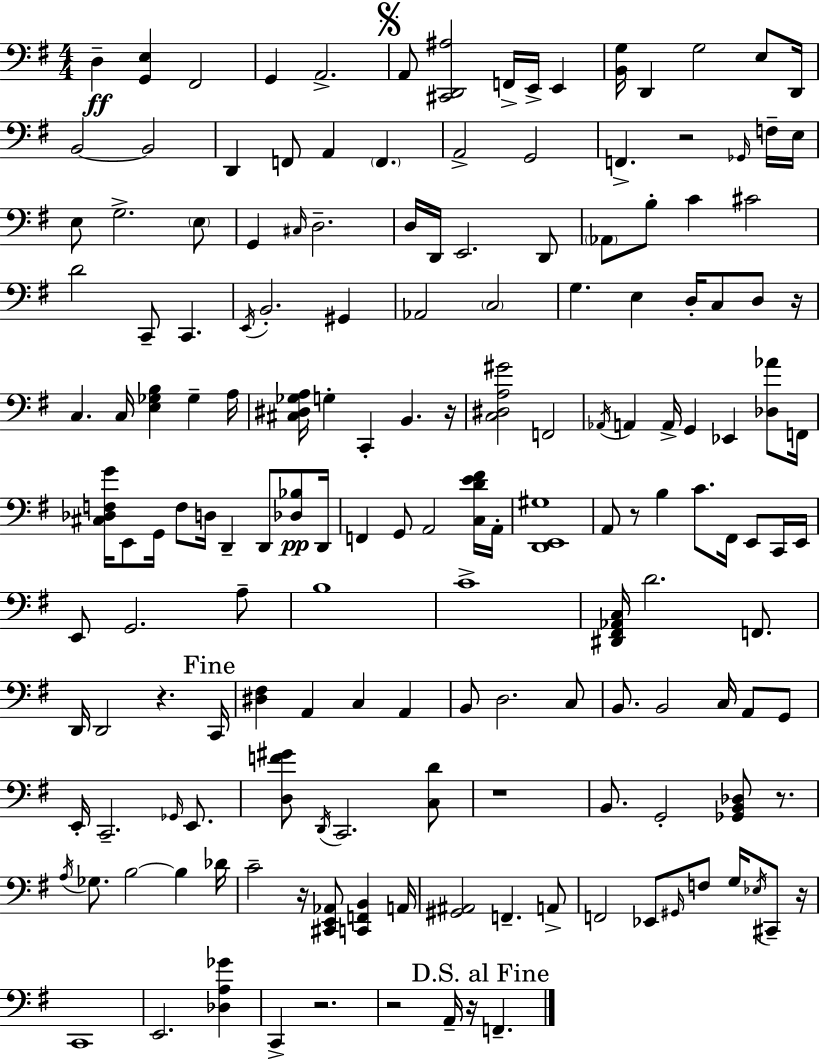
{
  \clef bass
  \numericTimeSignature
  \time 4/4
  \key g \major
  d4--\ff <g, e>4 fis,2 | g,4 a,2.-> | \mark \markup { \musicglyph "scripts.segno" } a,8 <cis, d, ais>2 f,16-> e,16-> e,4 | <b, g>16 d,4 g2 e8 d,16 | \break b,2~ b,2 | d,4 f,8 a,4 \parenthesize f,4. | a,2-> g,2 | f,4.-> r2 \grace { ges,16 } f16-- e16 | \break e8 g2.-> \parenthesize e8 | g,4 \grace { cis16 } d2.-- | d16 d,16 e,2. d,8 | \parenthesize aes,8 b8-. c'4 cis'2 | \break d'2 c,8-- c,4. | \acciaccatura { e,16 } b,2.-. gis,4 | aes,2 \parenthesize c2 | g4. e4 d16-. c8 d8 r16 | \break c4. c16 <e ges b>4 ges4-- a16 | <cis dis ges a>16 g4-. c,4-. b,4. r16 | <c dis a gis'>2 f,2 | \acciaccatura { aes,16 } a,4 a,16-> g,4 ees,4 <des aes'>8 f,16 | \break <cis des f g'>16 e,8 g,16 f8 d16 d,4-- d,8 <des bes>8\pp d,16 | f,4 g,8 a,2 <c d' e' fis'>16 a,16-. | <d, e, gis>1 | a,8 r8 b4 c'8. fis,16 e,8 c,16 e,16 | \break e,8 g,2. a8-- | b1 | c'1-> | <dis, fis, aes, c>16 d'2. f,8. | \break d,16 d,2 r4. c,16 | \once \override Score.RehearsalMark.break-visibility = #begin-of-line-invisible \once \override Score.RehearsalMark.self-alignment-X = #RIGHT \mark "Fine" <dis fis>4 a,4 c4 a,4 | b,8 d2. c8 | b,8. b,2 c16 a,8 g,8 | \break e,16-. c,2.-- \grace { ges,16 } e,8. | <d f' gis'>8 \acciaccatura { d,16 } c,2. <c d'>8 | r1 | b,8. g,2-. <ges, b, des>8 r8. | \break \acciaccatura { a16 } ges8. b2~ b4 des'16 | c'2-- r16 <cis, e, aes,>8 <c, f, b,>4 a,16 | <gis, ais,>2 f,4.-- a,8-> | f,2 ees,8 \grace { gis,16 } f8 g16 \acciaccatura { ees16 } cis,8-- r16 | \break c,1 | e,2. <des a ges'>4 | c,4-> r2. | r2 a,16-- r16 f,4.-- | \break \once \override Score.RehearsalMark.break-visibility = #begin-of-line-invisible \once \override Score.RehearsalMark.self-alignment-X = #RIGHT \mark "D.S. al Fine" \bar "|."
}